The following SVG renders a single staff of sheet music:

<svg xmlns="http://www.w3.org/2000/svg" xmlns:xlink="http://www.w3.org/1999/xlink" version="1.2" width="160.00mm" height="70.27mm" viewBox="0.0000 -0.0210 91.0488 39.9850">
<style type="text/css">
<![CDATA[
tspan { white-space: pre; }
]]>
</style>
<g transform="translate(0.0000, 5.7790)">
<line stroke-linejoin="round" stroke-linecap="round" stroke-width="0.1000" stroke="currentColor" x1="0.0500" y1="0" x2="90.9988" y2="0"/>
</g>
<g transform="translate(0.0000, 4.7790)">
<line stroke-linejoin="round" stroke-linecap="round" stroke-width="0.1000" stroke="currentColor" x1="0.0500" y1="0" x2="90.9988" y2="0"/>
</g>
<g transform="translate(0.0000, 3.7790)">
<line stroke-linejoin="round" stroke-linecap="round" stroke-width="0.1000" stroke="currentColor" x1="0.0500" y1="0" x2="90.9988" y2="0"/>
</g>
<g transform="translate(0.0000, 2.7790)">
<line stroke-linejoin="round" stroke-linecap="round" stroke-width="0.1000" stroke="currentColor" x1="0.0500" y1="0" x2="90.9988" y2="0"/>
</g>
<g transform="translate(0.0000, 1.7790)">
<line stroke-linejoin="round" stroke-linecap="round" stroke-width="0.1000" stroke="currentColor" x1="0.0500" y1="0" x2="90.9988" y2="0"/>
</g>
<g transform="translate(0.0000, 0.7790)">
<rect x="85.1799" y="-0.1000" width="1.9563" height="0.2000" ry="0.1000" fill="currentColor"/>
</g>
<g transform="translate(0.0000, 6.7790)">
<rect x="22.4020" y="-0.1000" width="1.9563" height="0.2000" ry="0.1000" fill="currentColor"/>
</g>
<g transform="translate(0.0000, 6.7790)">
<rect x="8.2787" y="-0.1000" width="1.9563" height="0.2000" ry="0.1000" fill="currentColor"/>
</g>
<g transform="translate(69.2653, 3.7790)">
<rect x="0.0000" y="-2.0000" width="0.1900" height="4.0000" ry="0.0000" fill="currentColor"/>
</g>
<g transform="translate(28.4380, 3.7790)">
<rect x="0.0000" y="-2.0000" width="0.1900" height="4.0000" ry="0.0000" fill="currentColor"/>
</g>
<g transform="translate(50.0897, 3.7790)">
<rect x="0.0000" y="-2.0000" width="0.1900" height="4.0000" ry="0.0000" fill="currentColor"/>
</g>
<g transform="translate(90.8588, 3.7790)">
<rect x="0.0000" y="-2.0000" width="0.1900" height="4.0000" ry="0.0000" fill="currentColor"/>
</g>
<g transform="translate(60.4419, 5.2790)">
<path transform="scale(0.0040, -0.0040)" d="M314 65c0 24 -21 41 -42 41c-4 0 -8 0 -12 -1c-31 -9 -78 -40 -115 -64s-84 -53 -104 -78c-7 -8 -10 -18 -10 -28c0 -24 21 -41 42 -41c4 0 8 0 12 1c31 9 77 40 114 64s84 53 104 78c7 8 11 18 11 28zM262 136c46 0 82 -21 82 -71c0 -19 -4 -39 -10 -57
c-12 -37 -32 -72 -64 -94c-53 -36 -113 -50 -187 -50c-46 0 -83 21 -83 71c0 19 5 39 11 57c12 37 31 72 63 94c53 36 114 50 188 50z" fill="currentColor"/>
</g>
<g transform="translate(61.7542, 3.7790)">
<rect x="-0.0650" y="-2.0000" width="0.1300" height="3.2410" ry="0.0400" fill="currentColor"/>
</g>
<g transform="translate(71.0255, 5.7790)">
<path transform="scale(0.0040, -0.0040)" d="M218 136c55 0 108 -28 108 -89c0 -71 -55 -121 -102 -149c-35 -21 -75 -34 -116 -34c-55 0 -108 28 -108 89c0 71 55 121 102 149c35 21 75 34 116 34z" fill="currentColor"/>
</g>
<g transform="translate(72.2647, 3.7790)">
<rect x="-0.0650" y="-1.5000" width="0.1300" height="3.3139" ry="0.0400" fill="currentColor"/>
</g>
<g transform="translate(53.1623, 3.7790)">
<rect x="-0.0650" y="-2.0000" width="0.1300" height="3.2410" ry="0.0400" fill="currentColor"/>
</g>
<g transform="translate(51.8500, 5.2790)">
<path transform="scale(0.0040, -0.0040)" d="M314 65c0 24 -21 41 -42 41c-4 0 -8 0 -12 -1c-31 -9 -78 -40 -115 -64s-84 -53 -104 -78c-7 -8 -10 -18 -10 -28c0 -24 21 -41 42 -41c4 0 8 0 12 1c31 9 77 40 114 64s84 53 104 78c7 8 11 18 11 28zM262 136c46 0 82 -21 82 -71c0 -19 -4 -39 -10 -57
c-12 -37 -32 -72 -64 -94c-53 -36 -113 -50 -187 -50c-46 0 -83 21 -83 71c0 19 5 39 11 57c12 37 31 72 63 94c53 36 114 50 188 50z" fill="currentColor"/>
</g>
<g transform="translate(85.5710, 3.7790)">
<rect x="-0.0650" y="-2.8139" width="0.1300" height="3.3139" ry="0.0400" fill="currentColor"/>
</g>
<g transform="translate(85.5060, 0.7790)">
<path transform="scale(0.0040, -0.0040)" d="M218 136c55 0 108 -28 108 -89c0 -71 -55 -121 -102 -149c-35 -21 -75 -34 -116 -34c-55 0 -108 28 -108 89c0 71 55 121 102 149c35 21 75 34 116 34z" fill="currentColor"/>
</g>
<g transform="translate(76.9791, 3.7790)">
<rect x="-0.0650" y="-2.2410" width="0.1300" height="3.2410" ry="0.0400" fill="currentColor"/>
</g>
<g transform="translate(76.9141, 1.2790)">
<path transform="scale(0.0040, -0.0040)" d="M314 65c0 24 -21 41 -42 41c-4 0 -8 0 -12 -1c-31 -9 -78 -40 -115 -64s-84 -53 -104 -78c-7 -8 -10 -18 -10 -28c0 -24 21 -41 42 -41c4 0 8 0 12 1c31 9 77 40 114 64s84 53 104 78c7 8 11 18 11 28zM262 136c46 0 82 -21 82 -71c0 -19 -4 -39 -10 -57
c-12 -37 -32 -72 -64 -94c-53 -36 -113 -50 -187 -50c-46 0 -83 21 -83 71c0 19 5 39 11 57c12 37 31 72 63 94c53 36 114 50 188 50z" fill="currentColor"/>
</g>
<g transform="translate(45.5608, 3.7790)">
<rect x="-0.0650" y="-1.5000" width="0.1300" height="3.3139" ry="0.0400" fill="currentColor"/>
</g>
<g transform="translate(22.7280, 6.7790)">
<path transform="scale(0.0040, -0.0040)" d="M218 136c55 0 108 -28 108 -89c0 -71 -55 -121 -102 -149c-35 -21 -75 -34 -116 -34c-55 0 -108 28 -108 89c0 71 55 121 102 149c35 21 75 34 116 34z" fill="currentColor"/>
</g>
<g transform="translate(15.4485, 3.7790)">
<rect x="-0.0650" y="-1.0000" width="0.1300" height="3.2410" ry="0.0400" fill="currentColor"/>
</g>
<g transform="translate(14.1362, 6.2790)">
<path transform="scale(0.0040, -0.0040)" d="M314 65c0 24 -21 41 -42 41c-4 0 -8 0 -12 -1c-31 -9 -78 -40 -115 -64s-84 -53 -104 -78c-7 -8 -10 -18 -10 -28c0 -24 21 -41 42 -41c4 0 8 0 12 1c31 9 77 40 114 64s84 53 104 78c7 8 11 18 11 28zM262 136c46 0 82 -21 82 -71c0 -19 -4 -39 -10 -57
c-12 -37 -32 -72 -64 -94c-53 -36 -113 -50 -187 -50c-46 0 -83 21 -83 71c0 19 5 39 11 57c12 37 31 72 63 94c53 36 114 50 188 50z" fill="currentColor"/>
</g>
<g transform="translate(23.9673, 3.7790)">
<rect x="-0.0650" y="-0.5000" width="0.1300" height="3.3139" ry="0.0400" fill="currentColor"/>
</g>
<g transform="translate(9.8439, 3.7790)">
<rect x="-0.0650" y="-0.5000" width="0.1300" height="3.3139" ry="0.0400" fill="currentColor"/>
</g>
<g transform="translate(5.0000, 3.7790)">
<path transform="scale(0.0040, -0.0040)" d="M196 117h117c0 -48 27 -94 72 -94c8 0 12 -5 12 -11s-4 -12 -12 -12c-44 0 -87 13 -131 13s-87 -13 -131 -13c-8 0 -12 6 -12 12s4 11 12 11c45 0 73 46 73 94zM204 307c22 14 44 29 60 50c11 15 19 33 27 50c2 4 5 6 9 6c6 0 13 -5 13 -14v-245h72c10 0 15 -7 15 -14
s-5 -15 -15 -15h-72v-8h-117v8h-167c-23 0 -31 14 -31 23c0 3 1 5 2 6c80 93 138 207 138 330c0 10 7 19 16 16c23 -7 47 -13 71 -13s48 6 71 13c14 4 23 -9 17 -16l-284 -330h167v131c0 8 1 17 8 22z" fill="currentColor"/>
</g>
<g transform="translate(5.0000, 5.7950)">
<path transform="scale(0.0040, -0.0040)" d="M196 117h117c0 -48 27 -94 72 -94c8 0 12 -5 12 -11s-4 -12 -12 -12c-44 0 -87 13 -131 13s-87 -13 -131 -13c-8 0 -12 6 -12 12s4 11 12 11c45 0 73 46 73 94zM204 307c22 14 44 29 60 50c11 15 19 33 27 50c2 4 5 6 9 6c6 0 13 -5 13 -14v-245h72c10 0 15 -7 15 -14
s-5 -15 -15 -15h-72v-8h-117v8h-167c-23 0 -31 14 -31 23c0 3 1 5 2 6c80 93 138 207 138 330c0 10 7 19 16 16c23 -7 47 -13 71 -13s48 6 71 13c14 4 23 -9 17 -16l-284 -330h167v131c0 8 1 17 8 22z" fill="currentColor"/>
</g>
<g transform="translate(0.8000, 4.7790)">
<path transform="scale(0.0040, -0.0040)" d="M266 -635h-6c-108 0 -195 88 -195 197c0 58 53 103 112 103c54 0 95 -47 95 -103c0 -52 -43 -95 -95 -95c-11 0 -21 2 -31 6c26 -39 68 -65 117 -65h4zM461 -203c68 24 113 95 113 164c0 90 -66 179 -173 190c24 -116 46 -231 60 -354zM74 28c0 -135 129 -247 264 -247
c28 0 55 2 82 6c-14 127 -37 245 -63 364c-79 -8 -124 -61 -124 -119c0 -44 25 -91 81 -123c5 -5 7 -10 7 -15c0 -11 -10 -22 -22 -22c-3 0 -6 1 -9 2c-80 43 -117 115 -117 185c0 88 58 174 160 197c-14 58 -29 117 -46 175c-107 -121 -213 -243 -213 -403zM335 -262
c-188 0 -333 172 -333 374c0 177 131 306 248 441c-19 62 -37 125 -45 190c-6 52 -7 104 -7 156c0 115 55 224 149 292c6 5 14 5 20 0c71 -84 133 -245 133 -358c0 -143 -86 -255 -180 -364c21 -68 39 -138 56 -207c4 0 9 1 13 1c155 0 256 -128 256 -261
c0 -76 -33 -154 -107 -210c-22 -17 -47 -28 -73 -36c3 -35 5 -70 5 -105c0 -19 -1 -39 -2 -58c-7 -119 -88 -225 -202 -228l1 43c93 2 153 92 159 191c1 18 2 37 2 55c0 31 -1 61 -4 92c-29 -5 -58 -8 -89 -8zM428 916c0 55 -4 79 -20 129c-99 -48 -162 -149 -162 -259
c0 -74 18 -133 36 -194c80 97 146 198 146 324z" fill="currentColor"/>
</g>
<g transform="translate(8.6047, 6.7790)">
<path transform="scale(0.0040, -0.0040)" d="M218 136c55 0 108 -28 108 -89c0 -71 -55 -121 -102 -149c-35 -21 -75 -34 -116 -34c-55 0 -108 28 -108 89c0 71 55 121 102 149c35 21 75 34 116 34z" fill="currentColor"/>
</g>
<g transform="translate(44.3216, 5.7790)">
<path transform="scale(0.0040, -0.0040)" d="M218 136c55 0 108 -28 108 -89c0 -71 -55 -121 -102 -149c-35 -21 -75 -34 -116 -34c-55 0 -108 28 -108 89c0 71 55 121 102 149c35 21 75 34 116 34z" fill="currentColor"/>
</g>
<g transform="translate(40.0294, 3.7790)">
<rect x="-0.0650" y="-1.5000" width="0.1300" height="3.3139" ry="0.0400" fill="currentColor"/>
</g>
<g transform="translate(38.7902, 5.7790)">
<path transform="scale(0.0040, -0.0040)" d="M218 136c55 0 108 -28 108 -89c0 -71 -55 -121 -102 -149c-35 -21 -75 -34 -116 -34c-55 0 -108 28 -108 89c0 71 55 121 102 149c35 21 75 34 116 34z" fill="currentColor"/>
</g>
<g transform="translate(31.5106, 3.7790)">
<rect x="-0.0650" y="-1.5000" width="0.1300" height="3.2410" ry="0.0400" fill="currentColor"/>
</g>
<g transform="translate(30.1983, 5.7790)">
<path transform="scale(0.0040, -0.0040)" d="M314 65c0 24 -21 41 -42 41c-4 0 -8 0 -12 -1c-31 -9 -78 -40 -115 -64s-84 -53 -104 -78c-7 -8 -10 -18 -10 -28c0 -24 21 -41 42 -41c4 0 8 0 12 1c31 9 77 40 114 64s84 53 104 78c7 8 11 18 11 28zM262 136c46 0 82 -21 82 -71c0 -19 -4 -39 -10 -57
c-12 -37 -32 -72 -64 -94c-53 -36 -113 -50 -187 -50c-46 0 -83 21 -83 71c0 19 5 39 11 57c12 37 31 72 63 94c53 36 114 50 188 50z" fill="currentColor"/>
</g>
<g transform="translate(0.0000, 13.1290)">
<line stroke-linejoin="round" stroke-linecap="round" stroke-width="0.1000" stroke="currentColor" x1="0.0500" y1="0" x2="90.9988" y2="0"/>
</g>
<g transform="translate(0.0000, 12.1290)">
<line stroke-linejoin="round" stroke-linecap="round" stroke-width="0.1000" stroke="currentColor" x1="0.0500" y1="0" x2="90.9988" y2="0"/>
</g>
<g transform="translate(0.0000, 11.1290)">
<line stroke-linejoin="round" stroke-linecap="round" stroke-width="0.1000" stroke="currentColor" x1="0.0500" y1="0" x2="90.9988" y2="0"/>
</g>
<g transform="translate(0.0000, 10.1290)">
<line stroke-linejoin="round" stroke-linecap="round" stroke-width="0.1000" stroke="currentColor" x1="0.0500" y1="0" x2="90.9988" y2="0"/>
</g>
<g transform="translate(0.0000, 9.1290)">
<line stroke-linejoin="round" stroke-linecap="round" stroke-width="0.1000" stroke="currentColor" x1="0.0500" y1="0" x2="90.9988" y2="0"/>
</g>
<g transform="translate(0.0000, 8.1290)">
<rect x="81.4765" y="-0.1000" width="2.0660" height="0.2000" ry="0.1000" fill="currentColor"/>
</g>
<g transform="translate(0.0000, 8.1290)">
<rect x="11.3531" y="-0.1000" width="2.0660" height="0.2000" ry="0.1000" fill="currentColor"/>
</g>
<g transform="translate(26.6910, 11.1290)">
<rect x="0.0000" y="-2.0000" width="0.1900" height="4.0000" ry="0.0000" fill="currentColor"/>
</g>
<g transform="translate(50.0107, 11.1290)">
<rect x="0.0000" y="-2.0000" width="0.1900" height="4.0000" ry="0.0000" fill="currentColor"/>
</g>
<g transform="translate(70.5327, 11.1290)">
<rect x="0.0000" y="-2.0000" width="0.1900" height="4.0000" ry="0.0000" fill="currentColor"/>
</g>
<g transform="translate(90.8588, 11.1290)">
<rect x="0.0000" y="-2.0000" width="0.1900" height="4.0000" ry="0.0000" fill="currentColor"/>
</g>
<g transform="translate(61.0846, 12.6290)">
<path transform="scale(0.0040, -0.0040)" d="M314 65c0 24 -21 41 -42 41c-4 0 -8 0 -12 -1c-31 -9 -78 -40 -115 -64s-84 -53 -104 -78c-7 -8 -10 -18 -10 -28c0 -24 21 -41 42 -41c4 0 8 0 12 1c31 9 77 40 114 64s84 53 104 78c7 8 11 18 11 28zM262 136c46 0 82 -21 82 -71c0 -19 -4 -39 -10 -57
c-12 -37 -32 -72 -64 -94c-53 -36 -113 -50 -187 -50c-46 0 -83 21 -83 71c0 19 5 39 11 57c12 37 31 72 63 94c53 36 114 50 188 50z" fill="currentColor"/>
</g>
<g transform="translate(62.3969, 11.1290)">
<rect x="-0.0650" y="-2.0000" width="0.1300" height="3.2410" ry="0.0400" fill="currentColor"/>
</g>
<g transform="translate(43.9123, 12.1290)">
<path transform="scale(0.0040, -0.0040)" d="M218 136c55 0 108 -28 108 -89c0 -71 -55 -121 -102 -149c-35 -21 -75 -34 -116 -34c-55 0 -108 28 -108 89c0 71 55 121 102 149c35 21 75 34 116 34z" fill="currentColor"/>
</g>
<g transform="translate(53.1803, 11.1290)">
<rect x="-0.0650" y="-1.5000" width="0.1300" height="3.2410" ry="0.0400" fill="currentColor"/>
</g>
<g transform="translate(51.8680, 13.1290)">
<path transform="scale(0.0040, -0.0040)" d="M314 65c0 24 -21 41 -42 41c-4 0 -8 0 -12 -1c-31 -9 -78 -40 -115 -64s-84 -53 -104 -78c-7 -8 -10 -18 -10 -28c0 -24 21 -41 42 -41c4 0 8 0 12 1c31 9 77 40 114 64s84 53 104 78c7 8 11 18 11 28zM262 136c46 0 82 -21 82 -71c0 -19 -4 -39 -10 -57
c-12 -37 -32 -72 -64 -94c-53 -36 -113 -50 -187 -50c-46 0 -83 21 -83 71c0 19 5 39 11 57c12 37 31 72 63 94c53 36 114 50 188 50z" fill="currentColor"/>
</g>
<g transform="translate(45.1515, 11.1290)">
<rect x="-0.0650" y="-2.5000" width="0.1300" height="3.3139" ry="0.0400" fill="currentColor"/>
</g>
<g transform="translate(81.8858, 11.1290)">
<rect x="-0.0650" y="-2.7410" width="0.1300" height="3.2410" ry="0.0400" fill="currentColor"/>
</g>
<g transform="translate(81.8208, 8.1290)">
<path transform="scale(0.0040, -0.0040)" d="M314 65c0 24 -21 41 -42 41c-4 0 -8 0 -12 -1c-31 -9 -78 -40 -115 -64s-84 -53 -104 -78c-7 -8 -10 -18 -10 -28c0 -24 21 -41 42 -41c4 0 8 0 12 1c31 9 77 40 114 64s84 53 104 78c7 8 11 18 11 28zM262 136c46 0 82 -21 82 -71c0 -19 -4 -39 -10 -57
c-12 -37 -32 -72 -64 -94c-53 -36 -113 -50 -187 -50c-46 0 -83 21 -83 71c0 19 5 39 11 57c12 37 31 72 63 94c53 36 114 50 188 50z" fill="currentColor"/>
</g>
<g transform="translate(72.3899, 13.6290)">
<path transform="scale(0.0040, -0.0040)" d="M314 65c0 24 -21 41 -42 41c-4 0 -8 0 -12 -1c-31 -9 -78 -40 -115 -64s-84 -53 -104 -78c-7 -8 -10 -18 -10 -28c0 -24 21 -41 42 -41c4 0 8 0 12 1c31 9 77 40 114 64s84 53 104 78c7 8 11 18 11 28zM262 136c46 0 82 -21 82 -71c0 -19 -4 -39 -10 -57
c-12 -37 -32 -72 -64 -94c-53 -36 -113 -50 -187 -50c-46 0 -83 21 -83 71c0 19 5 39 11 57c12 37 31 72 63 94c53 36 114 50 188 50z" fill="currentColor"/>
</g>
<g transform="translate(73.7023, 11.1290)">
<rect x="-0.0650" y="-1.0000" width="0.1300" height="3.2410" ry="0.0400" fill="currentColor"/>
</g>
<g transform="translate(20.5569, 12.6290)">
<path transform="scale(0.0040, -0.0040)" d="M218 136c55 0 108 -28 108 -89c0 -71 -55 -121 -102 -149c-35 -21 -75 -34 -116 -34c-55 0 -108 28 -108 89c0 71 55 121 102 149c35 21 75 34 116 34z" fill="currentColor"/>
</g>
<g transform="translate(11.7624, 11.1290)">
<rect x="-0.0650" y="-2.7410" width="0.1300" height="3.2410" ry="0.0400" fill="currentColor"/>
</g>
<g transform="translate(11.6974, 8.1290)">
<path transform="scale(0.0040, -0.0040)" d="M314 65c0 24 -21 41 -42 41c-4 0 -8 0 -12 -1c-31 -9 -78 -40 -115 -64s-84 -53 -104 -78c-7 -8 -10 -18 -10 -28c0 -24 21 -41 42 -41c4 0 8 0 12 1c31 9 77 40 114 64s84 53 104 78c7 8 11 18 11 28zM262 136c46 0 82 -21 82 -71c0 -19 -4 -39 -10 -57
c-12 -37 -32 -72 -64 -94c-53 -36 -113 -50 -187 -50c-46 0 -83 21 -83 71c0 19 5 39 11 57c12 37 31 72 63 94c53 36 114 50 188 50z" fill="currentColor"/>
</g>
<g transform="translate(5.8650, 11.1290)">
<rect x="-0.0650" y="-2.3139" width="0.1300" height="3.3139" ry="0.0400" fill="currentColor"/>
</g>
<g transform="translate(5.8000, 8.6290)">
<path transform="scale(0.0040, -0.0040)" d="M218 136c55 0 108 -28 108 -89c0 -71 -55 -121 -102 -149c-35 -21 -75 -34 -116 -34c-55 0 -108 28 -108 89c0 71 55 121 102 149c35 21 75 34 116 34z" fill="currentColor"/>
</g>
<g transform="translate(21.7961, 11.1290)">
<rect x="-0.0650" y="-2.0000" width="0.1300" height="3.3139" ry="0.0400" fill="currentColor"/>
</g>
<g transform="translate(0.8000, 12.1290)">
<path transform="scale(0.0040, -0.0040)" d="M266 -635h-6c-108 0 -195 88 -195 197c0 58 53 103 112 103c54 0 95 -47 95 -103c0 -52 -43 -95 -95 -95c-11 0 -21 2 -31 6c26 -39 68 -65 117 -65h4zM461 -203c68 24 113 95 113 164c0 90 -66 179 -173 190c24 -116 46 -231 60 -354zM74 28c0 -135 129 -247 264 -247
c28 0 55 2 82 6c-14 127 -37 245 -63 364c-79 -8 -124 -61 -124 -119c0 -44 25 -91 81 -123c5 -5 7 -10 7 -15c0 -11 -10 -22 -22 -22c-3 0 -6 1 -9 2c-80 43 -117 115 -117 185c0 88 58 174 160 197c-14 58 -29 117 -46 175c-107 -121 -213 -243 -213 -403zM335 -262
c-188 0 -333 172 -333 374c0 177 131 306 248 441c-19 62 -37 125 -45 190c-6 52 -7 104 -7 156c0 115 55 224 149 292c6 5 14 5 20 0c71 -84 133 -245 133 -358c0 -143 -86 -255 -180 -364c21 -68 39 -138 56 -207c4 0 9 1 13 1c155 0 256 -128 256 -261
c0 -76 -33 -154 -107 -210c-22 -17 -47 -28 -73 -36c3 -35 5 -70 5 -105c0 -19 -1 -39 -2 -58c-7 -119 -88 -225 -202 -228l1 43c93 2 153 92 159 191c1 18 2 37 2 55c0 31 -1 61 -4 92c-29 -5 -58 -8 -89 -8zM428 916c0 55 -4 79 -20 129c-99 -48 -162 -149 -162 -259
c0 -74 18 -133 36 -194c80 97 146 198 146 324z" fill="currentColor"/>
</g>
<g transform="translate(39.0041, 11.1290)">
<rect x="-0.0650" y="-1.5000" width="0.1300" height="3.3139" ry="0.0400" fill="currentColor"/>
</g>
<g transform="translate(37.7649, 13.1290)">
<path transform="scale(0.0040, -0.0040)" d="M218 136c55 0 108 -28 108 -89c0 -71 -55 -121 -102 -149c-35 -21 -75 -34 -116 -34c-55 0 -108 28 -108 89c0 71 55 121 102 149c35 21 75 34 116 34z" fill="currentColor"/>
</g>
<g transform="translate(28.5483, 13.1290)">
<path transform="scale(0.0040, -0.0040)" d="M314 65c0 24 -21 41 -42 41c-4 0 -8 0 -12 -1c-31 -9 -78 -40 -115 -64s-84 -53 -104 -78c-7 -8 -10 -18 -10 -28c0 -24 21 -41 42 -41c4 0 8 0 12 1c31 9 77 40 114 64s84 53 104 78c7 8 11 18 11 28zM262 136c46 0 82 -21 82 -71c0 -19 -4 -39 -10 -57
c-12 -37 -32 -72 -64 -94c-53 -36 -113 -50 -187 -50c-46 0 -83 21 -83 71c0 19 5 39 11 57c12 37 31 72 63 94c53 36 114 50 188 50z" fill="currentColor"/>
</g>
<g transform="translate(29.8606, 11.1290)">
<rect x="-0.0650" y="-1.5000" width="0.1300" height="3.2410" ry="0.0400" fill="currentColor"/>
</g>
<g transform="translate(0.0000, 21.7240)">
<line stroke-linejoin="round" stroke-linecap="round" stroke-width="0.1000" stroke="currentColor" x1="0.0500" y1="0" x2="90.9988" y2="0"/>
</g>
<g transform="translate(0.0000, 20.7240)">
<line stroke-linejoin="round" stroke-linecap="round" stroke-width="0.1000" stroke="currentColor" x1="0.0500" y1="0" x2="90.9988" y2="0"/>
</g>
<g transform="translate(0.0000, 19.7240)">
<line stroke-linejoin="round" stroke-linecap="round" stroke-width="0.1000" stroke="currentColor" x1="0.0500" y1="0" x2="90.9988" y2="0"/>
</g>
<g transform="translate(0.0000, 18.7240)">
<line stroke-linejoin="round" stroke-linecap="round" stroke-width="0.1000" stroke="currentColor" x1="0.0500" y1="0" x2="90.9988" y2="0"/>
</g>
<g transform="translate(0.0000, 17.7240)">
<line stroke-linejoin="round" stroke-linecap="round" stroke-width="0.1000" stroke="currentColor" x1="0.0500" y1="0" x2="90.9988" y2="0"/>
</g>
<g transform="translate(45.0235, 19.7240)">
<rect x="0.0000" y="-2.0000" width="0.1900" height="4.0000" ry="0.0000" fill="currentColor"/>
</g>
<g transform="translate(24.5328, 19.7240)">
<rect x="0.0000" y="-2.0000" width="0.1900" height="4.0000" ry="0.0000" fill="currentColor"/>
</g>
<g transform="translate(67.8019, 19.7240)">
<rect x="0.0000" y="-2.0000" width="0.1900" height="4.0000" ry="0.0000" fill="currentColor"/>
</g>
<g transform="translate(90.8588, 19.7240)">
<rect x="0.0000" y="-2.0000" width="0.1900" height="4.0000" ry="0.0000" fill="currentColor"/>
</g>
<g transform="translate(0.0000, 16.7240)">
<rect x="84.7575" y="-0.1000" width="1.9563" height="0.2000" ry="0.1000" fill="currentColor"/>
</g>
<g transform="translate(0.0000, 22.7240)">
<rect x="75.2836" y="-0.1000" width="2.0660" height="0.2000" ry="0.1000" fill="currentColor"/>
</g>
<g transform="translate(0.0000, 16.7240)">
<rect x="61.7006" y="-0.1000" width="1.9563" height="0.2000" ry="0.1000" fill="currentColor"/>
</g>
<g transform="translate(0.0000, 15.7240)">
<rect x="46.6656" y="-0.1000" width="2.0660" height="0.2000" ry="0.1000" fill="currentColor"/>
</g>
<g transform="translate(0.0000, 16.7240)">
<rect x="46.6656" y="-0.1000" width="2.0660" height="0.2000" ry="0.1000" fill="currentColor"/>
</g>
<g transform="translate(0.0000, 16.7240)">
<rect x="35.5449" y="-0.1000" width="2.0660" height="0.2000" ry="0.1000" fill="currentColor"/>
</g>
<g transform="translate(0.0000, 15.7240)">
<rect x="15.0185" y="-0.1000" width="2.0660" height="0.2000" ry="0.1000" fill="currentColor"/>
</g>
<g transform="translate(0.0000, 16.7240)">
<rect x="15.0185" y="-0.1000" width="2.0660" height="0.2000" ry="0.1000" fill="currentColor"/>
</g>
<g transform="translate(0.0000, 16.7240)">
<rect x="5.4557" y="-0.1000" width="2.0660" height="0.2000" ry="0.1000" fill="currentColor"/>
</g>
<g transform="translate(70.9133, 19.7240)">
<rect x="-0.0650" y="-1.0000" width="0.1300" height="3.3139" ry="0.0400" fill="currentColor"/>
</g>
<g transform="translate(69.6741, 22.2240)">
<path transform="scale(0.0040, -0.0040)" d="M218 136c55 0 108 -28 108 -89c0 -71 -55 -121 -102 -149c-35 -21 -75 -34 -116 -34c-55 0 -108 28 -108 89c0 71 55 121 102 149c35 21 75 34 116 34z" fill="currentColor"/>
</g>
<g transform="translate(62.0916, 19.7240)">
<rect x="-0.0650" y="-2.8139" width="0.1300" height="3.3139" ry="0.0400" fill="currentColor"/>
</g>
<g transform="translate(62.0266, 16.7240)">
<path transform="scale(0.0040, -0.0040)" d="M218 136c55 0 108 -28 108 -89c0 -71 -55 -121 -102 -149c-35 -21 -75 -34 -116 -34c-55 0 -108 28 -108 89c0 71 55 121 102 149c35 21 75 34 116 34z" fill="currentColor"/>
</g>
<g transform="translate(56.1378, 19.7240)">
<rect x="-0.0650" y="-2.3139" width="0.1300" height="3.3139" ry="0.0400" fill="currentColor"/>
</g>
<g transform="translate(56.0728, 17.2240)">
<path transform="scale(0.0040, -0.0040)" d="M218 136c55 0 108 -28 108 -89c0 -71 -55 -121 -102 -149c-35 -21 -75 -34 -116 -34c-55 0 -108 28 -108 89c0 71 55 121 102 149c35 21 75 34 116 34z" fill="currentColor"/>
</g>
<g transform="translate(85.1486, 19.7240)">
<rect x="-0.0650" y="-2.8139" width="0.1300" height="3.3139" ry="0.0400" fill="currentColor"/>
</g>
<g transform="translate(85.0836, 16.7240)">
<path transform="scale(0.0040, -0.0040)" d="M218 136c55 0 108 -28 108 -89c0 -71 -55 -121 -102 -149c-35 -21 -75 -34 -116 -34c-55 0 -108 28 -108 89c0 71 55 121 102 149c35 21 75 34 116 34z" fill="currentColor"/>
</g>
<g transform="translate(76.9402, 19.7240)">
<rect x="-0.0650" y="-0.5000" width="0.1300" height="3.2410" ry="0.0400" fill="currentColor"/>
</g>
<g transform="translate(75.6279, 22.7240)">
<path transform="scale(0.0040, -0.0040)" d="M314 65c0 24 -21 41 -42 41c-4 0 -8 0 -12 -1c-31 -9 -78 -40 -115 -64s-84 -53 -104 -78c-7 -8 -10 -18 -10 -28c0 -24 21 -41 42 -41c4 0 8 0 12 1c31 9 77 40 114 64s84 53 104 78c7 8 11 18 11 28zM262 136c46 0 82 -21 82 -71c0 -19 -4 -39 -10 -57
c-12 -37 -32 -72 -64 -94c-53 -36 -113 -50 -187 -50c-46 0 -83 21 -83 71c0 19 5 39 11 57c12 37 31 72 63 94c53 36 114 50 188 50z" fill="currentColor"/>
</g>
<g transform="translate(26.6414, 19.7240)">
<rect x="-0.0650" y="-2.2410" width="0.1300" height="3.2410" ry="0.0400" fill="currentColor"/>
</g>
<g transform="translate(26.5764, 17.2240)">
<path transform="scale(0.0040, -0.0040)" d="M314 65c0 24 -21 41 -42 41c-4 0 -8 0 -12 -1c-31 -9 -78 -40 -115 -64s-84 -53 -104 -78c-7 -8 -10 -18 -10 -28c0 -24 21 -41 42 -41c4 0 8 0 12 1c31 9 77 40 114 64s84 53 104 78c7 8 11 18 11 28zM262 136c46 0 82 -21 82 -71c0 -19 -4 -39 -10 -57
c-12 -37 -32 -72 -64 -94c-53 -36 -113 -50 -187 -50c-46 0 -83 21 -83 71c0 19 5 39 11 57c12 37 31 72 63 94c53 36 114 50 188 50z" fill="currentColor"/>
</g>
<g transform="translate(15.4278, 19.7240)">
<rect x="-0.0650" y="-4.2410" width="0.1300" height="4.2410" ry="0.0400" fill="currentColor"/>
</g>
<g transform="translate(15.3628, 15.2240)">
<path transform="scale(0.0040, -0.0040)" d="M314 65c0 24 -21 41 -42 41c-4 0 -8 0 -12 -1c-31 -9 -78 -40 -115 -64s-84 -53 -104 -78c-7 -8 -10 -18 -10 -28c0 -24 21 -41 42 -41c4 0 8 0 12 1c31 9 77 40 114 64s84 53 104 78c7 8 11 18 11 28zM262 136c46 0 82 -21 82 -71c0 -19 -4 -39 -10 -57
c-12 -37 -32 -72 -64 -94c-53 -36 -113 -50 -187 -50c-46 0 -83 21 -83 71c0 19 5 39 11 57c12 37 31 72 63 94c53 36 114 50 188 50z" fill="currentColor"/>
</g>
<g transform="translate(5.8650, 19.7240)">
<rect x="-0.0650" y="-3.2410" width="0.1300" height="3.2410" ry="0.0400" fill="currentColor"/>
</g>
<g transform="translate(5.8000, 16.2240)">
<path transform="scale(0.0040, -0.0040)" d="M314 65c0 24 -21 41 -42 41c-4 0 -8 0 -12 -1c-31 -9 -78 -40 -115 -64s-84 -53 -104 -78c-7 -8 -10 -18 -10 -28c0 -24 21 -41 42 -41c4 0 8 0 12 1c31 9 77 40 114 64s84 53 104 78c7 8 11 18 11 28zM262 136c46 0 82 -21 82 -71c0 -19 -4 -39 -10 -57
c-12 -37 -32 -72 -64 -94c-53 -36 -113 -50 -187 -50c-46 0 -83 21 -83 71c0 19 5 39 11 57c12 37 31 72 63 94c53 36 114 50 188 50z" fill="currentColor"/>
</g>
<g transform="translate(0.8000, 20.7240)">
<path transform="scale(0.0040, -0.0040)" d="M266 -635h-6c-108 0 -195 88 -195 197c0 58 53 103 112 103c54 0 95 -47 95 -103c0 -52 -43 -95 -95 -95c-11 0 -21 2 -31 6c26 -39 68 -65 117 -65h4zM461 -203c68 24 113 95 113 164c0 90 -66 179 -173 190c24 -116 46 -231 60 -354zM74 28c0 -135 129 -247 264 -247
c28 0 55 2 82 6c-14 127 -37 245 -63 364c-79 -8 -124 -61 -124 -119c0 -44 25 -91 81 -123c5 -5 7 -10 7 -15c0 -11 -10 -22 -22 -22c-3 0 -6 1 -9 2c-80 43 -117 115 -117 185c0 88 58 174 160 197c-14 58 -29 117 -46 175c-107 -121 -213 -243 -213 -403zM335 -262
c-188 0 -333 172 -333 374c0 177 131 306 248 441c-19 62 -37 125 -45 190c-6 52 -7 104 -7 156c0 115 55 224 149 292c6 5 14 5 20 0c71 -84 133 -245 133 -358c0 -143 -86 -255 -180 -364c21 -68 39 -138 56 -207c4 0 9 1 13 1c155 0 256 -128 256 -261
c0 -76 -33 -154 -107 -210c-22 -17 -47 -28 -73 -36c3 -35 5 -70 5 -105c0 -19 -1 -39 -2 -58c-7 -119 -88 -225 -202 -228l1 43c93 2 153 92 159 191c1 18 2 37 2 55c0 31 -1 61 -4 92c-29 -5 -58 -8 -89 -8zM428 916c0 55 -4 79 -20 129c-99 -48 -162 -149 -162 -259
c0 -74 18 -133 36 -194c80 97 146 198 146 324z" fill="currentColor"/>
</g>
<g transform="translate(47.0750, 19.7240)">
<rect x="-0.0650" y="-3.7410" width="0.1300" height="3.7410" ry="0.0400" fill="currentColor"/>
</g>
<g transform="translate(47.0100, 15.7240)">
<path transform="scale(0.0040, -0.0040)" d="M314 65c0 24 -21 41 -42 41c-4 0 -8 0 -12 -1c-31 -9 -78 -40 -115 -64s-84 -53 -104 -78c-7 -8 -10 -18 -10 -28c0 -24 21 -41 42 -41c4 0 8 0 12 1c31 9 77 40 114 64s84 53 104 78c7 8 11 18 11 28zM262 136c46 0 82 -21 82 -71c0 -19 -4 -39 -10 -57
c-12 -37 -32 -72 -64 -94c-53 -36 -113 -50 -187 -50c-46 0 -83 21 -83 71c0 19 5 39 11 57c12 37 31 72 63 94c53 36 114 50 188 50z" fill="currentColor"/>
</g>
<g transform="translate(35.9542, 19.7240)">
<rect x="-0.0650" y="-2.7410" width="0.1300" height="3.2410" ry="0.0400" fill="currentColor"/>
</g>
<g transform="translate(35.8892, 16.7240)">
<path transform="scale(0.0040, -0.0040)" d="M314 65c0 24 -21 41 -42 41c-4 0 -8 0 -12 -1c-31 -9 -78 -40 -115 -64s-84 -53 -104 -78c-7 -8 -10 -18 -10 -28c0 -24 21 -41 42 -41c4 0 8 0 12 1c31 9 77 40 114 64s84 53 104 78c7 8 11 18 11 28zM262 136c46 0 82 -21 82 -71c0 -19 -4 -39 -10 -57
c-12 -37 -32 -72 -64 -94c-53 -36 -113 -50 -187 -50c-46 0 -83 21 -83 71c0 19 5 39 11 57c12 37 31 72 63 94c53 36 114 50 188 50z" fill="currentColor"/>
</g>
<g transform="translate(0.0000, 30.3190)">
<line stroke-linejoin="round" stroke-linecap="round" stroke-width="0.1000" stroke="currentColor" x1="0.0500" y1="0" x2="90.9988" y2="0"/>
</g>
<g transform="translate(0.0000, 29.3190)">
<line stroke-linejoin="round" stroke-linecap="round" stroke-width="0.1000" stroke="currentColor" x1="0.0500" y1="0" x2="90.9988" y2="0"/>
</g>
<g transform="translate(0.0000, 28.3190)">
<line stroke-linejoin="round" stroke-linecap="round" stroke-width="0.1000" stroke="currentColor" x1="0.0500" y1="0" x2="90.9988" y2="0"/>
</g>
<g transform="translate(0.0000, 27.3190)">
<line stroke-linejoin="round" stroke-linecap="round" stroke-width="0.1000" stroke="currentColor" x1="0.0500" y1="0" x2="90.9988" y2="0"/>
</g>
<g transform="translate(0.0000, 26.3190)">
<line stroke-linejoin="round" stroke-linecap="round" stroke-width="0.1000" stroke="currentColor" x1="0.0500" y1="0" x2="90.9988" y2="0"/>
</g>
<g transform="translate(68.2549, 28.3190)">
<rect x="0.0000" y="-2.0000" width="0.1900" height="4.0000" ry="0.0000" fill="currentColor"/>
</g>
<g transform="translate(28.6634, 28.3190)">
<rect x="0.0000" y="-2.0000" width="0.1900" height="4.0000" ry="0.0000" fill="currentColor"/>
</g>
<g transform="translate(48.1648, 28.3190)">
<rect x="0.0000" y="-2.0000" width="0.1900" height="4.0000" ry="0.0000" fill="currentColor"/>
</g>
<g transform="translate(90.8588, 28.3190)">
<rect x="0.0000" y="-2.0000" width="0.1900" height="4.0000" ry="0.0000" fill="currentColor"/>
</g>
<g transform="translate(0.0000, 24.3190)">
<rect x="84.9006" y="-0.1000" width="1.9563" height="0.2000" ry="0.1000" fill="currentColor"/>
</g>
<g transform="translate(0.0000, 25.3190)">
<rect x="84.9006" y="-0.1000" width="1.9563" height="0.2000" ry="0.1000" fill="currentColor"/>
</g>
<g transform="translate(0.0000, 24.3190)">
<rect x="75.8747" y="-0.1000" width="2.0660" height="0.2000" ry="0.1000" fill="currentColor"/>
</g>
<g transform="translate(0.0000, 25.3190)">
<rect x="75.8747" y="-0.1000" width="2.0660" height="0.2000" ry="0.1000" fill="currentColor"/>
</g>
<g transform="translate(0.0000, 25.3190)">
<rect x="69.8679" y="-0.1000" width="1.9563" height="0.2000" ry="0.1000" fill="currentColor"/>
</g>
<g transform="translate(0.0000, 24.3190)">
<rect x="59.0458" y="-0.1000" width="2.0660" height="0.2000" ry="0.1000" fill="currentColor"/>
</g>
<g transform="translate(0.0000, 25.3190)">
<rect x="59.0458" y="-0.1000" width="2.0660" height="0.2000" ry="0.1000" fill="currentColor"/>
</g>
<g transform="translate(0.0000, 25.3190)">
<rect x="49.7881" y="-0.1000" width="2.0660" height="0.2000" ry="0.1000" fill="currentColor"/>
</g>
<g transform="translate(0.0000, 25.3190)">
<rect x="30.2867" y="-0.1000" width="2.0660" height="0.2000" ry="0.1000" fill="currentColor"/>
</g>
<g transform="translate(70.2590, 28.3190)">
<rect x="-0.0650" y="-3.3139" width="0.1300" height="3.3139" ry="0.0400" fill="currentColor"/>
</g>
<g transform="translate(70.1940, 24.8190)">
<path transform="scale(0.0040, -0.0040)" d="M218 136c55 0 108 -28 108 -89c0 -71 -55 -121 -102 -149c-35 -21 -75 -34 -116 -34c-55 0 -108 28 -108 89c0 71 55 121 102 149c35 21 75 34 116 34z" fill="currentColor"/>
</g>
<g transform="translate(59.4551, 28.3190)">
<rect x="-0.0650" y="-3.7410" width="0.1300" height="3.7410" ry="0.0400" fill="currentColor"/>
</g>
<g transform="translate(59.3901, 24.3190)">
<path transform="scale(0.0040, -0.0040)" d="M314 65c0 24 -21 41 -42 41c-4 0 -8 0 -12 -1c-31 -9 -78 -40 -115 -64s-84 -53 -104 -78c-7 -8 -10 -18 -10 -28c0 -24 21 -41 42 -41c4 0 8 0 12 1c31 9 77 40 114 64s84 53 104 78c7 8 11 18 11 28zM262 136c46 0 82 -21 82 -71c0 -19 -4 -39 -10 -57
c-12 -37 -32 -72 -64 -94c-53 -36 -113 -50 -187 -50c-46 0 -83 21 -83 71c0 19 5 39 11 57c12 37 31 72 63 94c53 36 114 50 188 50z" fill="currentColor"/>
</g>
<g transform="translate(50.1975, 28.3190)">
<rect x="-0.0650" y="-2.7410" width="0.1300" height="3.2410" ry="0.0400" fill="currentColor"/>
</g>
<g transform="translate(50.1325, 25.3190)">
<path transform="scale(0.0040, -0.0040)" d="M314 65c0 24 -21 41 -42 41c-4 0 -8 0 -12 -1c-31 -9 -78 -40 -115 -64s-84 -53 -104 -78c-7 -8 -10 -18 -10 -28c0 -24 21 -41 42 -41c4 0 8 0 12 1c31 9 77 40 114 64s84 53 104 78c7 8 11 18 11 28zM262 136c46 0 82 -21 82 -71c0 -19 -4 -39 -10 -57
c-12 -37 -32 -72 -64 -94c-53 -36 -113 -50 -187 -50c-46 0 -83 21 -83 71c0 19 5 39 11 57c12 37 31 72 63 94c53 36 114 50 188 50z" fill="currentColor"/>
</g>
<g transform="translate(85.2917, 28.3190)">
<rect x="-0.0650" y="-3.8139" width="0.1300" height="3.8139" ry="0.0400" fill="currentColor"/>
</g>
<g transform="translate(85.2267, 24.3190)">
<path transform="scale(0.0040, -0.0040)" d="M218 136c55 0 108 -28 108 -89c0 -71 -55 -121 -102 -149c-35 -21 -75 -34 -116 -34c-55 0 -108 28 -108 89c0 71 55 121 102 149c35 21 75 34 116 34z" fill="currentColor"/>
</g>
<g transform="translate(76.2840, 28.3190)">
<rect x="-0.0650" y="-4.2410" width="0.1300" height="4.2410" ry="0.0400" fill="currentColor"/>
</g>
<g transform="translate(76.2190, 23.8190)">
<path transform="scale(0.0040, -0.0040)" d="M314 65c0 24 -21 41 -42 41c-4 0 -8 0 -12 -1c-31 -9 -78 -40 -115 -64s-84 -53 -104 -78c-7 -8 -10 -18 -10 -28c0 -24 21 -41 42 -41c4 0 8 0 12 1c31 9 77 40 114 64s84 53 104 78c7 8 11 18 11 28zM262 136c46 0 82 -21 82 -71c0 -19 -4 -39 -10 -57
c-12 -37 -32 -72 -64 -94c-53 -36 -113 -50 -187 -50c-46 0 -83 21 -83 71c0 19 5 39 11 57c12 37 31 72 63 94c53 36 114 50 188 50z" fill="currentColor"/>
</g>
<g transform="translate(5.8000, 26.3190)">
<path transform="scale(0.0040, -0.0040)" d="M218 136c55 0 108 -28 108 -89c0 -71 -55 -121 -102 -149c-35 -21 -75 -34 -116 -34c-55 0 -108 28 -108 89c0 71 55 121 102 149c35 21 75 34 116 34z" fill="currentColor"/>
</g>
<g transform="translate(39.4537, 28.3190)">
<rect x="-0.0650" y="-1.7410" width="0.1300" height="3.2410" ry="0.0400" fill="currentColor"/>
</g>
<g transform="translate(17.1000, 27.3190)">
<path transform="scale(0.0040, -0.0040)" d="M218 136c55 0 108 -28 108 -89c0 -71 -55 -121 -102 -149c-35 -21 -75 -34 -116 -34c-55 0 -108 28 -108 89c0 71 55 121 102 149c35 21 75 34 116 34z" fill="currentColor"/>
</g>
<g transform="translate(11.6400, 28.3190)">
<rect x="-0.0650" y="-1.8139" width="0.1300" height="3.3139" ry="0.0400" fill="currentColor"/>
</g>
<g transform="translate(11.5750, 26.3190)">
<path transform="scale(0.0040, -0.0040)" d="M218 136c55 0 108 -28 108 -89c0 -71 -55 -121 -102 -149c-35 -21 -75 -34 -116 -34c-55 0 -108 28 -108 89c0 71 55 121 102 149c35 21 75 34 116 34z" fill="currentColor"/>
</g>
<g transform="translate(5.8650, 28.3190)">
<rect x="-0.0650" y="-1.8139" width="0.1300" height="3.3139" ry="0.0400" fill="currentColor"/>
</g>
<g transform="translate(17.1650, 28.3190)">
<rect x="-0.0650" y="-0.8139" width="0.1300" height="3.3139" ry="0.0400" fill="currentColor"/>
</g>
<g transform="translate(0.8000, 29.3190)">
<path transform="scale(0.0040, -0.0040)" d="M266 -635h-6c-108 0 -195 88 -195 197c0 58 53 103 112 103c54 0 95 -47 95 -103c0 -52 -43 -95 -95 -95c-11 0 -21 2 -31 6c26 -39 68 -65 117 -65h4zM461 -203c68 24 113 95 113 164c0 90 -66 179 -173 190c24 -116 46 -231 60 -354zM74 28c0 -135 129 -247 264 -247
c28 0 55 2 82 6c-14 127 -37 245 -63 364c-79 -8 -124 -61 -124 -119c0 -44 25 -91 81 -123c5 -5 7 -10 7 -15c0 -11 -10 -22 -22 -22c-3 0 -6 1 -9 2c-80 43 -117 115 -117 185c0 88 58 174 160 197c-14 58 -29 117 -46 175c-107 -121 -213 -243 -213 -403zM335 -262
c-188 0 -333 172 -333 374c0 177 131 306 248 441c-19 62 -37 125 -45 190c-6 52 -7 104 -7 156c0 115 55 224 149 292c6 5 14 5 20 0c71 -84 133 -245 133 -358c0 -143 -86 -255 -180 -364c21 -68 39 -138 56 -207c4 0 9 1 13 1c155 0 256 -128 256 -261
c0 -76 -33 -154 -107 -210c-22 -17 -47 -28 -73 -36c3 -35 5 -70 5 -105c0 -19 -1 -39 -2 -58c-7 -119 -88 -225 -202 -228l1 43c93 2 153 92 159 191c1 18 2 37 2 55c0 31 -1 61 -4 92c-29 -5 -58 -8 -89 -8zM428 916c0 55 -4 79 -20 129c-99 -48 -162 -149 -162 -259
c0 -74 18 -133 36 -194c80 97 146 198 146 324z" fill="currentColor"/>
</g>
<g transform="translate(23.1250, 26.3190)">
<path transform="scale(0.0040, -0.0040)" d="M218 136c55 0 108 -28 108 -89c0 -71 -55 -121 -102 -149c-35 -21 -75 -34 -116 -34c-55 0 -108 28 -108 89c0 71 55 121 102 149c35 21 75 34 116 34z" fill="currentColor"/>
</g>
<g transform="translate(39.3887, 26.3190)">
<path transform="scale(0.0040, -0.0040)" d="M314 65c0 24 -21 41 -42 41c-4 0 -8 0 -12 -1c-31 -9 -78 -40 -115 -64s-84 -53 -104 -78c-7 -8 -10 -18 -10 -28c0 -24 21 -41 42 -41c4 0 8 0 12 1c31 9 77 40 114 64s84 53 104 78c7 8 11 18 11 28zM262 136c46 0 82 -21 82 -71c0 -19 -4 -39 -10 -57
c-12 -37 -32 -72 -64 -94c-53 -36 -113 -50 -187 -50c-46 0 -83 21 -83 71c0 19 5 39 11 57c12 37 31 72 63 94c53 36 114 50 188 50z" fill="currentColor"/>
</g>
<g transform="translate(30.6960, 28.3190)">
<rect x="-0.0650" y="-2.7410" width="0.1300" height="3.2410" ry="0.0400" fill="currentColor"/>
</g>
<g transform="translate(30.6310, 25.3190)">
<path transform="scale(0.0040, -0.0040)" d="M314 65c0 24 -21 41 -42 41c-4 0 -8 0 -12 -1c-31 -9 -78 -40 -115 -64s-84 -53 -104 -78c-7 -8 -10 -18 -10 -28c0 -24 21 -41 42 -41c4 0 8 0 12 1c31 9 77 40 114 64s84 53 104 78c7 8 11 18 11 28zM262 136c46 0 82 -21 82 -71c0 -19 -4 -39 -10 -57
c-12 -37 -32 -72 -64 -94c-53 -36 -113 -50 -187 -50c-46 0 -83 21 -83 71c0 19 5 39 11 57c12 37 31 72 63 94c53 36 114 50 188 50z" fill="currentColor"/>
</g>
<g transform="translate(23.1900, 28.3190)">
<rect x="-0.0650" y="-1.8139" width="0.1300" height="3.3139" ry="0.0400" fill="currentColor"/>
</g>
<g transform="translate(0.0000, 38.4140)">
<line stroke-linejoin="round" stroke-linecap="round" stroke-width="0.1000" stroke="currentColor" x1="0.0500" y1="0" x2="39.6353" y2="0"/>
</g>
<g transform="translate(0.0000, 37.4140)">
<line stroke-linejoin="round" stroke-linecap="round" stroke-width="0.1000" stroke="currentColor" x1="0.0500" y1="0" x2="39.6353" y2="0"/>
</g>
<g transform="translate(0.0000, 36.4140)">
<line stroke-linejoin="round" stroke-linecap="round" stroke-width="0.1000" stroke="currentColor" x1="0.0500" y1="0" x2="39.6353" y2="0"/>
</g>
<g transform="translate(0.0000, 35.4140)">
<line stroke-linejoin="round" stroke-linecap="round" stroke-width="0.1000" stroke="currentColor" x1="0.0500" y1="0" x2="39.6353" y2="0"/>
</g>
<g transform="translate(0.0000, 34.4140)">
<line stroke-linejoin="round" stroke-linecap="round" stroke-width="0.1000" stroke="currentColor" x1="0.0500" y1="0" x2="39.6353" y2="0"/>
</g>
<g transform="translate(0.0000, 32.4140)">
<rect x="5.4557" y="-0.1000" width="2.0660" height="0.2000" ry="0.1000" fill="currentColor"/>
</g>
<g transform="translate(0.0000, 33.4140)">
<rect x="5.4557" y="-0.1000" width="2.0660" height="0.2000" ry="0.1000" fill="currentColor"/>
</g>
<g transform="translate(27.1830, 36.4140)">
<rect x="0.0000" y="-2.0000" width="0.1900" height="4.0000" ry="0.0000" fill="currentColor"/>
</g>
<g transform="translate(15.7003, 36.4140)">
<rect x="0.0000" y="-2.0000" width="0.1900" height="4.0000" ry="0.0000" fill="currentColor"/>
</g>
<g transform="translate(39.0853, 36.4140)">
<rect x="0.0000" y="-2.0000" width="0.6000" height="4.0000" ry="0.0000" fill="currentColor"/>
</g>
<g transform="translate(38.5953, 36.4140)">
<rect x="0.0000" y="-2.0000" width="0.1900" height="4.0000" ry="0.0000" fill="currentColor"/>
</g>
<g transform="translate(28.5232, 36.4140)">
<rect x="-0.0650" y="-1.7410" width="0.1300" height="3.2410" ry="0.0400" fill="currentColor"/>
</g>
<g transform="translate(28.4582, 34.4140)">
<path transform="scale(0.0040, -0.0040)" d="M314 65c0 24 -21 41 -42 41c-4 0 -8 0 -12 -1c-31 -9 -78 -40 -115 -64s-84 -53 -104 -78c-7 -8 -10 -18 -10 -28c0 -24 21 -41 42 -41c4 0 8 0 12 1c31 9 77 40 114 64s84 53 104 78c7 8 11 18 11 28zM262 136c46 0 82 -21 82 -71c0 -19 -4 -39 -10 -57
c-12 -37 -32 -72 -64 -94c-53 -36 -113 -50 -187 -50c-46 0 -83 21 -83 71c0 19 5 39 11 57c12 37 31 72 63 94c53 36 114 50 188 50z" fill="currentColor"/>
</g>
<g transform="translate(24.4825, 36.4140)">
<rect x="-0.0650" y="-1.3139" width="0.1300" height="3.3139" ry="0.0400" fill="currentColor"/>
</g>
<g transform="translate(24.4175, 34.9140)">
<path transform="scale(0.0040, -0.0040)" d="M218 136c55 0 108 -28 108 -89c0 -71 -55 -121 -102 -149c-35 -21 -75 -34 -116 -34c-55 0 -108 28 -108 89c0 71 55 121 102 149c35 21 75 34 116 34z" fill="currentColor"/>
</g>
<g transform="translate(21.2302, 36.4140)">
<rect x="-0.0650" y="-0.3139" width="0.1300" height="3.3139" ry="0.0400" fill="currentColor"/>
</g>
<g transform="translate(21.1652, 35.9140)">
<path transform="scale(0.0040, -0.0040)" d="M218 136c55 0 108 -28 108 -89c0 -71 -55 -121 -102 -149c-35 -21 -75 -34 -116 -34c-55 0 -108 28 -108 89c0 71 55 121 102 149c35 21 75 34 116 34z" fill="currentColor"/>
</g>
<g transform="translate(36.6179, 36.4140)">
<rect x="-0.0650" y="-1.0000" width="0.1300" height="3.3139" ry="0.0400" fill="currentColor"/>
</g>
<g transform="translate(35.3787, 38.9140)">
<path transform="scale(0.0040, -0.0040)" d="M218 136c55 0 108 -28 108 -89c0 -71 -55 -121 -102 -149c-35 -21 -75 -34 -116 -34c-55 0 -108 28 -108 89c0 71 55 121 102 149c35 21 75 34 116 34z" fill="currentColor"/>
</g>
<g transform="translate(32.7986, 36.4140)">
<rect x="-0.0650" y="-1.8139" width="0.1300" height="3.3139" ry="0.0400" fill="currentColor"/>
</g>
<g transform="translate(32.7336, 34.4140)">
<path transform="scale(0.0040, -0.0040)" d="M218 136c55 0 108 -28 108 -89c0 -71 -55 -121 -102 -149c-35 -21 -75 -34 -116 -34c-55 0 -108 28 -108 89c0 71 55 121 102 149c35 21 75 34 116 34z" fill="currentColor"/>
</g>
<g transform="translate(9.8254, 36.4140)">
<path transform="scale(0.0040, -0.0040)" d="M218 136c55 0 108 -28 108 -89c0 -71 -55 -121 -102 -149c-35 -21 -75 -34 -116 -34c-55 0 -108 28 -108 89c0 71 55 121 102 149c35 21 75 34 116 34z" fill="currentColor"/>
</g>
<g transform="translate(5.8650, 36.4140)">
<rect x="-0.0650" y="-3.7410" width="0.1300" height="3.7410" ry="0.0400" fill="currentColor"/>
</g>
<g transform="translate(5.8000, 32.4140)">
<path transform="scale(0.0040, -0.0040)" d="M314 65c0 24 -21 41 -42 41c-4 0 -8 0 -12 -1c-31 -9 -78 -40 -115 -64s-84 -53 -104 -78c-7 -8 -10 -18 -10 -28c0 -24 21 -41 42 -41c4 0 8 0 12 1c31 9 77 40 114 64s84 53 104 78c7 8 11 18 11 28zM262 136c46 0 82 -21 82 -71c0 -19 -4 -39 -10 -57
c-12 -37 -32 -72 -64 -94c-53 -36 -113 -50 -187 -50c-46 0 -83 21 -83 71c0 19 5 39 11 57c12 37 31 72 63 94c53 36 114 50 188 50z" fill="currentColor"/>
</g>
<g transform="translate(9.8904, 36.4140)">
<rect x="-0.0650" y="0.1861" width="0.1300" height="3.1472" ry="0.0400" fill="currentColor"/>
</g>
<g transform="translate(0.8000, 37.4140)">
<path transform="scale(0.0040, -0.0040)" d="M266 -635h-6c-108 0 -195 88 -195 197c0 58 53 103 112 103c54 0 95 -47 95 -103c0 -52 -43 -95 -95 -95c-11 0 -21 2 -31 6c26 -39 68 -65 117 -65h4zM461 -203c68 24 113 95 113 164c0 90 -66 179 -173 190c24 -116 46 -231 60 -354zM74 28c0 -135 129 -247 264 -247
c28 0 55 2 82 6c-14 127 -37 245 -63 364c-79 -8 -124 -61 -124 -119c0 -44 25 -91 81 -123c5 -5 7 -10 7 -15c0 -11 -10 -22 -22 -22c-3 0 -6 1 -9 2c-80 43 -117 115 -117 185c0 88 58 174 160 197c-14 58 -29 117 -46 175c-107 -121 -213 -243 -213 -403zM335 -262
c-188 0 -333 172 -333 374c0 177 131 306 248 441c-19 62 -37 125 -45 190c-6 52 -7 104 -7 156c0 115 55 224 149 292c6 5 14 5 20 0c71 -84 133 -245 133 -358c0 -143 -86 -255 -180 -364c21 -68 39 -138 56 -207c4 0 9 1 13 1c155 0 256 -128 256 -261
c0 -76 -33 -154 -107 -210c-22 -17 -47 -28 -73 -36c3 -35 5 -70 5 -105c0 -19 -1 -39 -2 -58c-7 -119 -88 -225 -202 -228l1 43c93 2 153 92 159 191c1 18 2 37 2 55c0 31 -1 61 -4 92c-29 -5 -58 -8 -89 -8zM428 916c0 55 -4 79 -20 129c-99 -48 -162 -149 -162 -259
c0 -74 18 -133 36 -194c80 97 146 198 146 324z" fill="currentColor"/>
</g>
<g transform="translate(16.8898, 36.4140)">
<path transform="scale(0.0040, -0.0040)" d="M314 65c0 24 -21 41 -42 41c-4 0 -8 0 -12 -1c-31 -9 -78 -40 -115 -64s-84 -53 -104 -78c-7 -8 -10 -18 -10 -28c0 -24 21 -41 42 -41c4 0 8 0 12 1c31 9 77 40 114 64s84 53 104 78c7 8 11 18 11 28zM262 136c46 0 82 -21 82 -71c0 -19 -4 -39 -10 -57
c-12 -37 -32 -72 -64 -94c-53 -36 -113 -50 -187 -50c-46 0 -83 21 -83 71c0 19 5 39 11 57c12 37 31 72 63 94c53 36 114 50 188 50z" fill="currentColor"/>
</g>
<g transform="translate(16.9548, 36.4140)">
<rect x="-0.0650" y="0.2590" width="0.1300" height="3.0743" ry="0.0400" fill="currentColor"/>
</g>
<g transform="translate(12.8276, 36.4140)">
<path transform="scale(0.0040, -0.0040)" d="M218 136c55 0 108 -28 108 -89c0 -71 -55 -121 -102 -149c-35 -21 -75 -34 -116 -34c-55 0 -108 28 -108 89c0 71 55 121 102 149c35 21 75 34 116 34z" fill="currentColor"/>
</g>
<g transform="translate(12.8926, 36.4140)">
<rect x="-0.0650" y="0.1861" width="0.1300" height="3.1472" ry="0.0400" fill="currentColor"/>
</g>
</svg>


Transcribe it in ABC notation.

X:1
T:
M:4/4
L:1/8
K:C
C2 D4 C2 | E4 E2 E2 | F4 F4 | E2 g4 a2 |
g2 a4 F2 | E4 E2 G2 | E4 F4 | D4 a4 |
b4 d'4 | g4 a4 | c'4 g2 a2 | D2 C4 a2 |
f2 f2 d2 f2 | a4 f4 | a4 c'4 | b2 d'4 c'2 |
c'4 B2 B2 | B4 c2 e2 | f4 f2 D2 |]